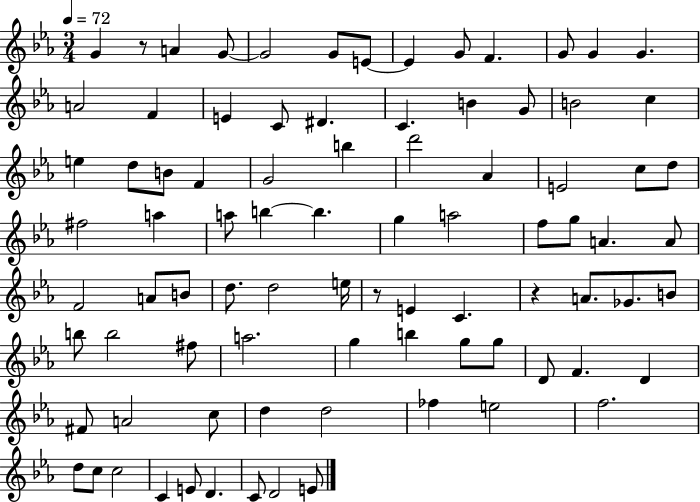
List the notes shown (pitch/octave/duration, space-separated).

G4/q R/e A4/q G4/e G4/h G4/e E4/e E4/q G4/e F4/q. G4/e G4/q G4/q. A4/h F4/q E4/q C4/e D#4/q. C4/q. B4/q G4/e B4/h C5/q E5/q D5/e B4/e F4/q G4/h B5/q D6/h Ab4/q E4/h C5/e D5/e F#5/h A5/q A5/e B5/q B5/q. G5/q A5/h F5/e G5/e A4/q. A4/e F4/h A4/e B4/e D5/e. D5/h E5/s R/e E4/q C4/q. R/q A4/e. Gb4/e. B4/e B5/e B5/h F#5/e A5/h. G5/q B5/q G5/e G5/e D4/e F4/q. D4/q F#4/e A4/h C5/e D5/q D5/h Fb5/q E5/h F5/h. D5/e C5/e C5/h C4/q E4/e D4/q. C4/e D4/h E4/e